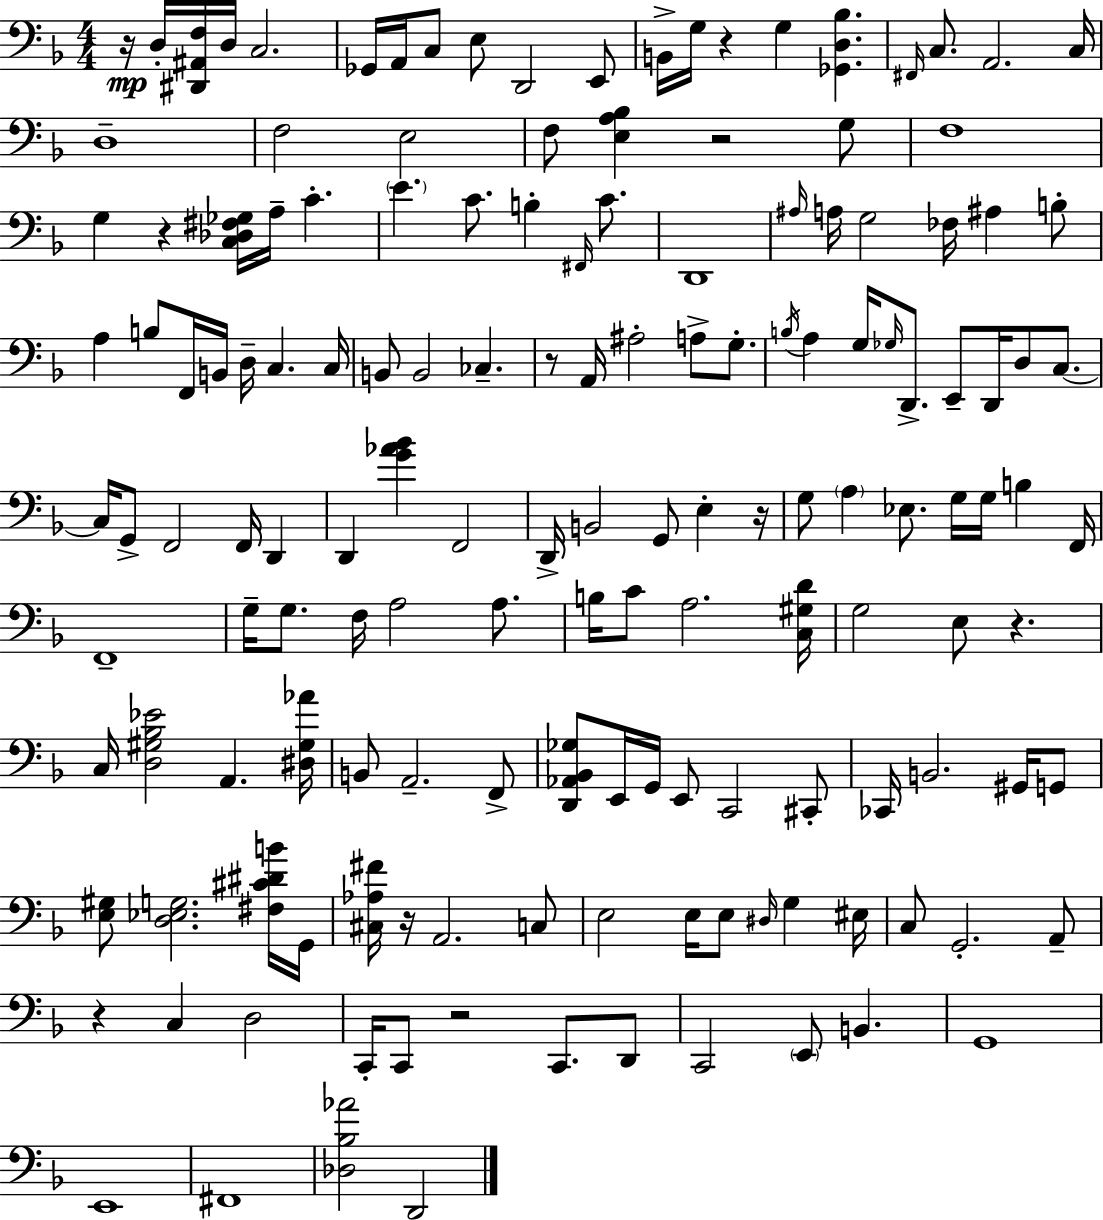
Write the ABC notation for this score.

X:1
T:
M:4/4
L:1/8
K:F clef=bass
!mp!z/2 .D,/2 [^D,,^A,,F,]/2 =D,/2 C,6 | _G,,/2 A,,/2 C, E, D,,4 E,, | !accent!=B,,/2 G,/2 z2 G,2 [_G,,D,_B,]3 | {^F,,/2} C,3/2 A,,6 C,/2 |
!tenuto!D,8 | F,4 E,4 | F, [E,A,B,]2 z4 G, | F,8 |
G,2 z2 [C,_D,^F,_G,]/2 !tenuto!A,/2 .C3 | E3 C3/2 .=B,2 {^F,,/2} C3/2 | D,,8 | {^A,/2} =A,/2 G,4 _F,/2 ^A,2 .=B, |
A,2 =B, F,,/2 =B,,/2 !tenuto!D,/2 C,3 C,/2 | =B,, =B,,4 !tenuto!_C,3 | z A,,/2 .^A,4 !accent!=A, .G,3/2 | {/=B,/2} A,2 G,/2 {_G,/2} !accent!D,,3/2 !tenuto!E,, D,,/2 D, C,3/2- |
C,/2 !accent!G,, F,,4 F,,/2 D,,2 | D,,2 [G_AB]2 F,,4 | !accent!D,,/2 =B,,4 G,, .E,2 z/2 | G, A,2 _E,3/2 G,/2 G,/2 =B,2 F,,/2 |
!tenuto!F,,8 | !tenuto!G,/2 G,3/2 F,/2 A,4 A,3/2 | =B,/2 C A,6 [C,^G,D]/2 | G,4 E, z3 |
C,/2 [D,^G,B,_E]4 A,,3 [^D,^G,_A]/2 | =B,, !tenuto!A,,6 !accent!F,, | [D,,_A,,B,,_G,] E,,/2 =G,,/2 E,, C,,4 .^C,, | _C,,/2 =B,,6 ^G,,/2 =G,, |
[E,^G,] [D,_E,=G,]6 [^F,^C^D=B]/2 =G,,/2 | [^C,_A,^F]/2 z/2 =A,,6 =C, | E,4 E,/2 E, {^D,/2} G,2 ^E,/2 | C, .G,,6 !tenuto!A,, |
z2 C,2 D,4 | .C,,/2 C,, z4 C,,3/2 D,, | C,,4 E,, =B,,3 | G,,8 |
E,,8 | ^F,,8 | [_D,B,_A]4 =D,,4 |]